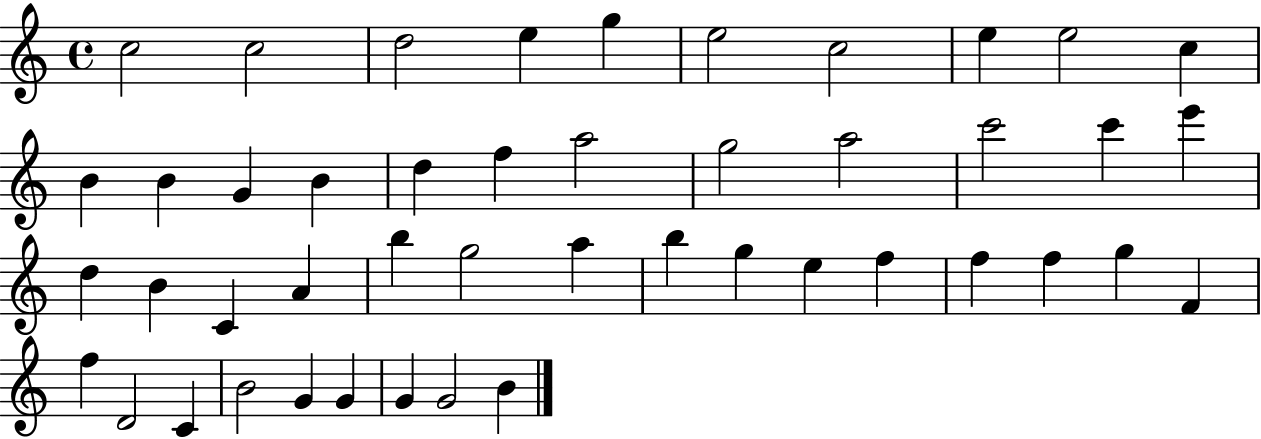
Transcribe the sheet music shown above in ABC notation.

X:1
T:
M:C
L:1/8
K:C
c4 c4 | d4 e2 g2 | e4 c4 | e2 e4 c2 |
B2 B2 G2 B2 | d2 f2 a4 | g4 a4 | c'4 c'2 e'2 |
d2 B2 C2 A2 | b2 g4 a2 | b2 g2 e2 f2 | f2 f2 g2 F2 |
f2 D4 C2 | B4 G2 G2 | G2 G4 B2 |]